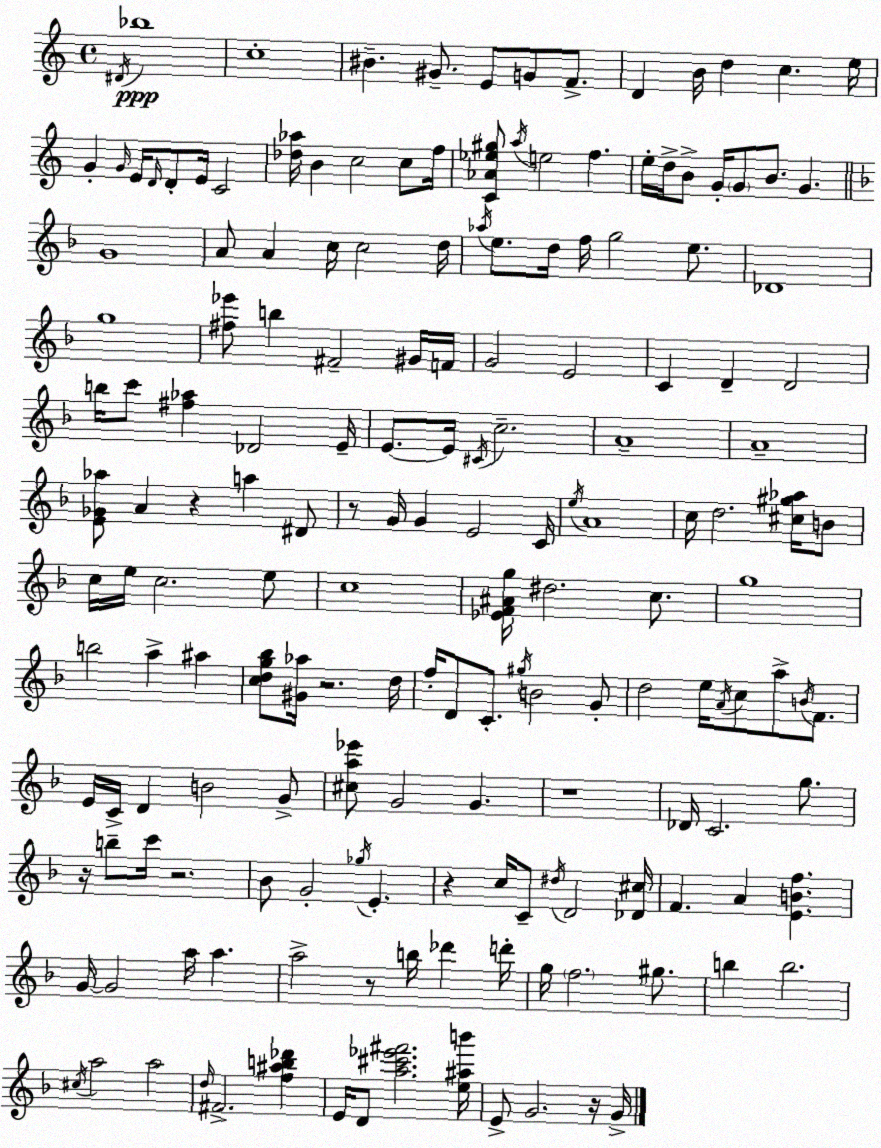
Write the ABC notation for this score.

X:1
T:
M:C
L:1/8
K:Am
{/^D/2} !ppp!_b8 | .c8 | !tenuto!^B3 !tenuto!^G3/2 E =G !accent!F3/2 | D2 B/2 d2 c3 e/2 |
.G2 {G/2} E/2 {D/2} .D E/2 C4 | [_d_a]/2 B2 c4 c f/2 | [C_A_e^g] {/=a/2} =e4 f3 | .e/2 !accent!d/2 !accent!B .G/2 G B3/2 G3 ||
K:F
G8 | A A2 c/2 c4 d/2 | {/_a/2} e3/2 d/2 f/2 g4 e3/2 | _D8 |
g8 | [^f_e'] =b2 !tenuto!^F4 ^G/2 =F/2 | G4 E4 | C2 !tenuto!D2 D4 |
=b/2 c' [^f_a]2 _D4 !tenuto!E/2 | E3/2- E/2 {/^C/2} !tenuto!=c6 | !tenuto!A8 | !tenuto!A8 |
[E_G_a] =A2 z2 =a2 ^D | z G/2 G2 E4 C/2 | {/e/2} A8 | c/2 d6 [^c^g_a]/2 =B |
c/2 e/2 c6 e | c8 | [_EF^Ag]/2 ^d6 c3/2 | g8 |
=b4 !accent!a2 ^a2 | [cdgb] [^G_a]/2 z6 d/2 | .f/2 D .C3/2 {/^g/2} =B4 .=G | d4 e/2 {/A/2} c !accent!a {/=B/2} F3/2 |
E/2 !accent!C/2 D2 =B4 !accent!G | [^ca_e'] G4 G3 | z8 | _D/2 C6 g3/2 |
z/2 !tenuto!=b c'/2 z6 | B .G4 {/_g/2} .E3 | z2 c/2 !tenuto!C {/^d/2} =D4 [_D^c]/2 | F3 A2 [E=Bf]3 |
G/2- G4 a/2 a3 | !accent!a4 z =b/2 _d'2 .=d'/2 | g/2 f6 ^g3/2 | =b2 =b6 |
{/^c/2} a4 a4 | {d/2} !accent!^F6 [=f^a=b_d']2 | E/2 D [a^c'_e'^f']6 [=e^a=b']/2 | !accent!E G6 z/2 !accent!G/2 |]